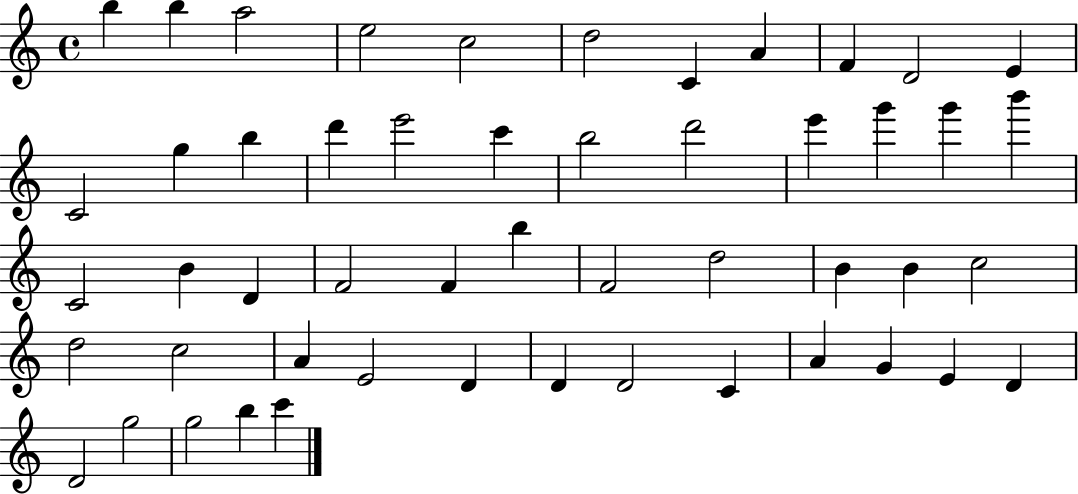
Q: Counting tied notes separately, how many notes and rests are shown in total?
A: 51